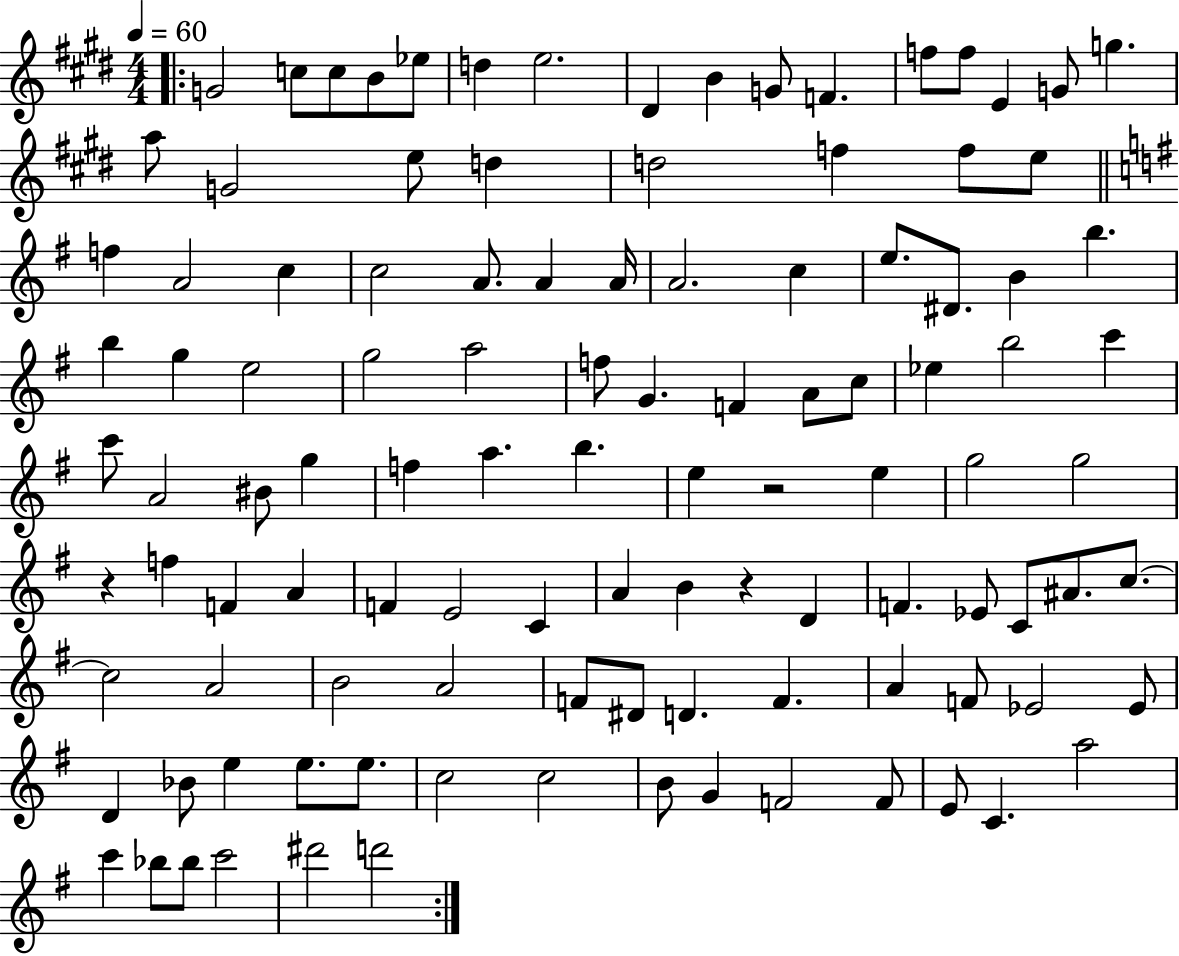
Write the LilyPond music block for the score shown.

{
  \clef treble
  \numericTimeSignature
  \time 4/4
  \key e \major
  \tempo 4 = 60
  \repeat volta 2 { \bar ".|:" g'2 c''8 c''8 b'8 ees''8 | d''4 e''2. | dis'4 b'4 g'8 f'4. | f''8 f''8 e'4 g'8 g''4. | \break a''8 g'2 e''8 d''4 | d''2 f''4 f''8 e''8 | \bar "||" \break \key e \minor f''4 a'2 c''4 | c''2 a'8. a'4 a'16 | a'2. c''4 | e''8. dis'8. b'4 b''4. | \break b''4 g''4 e''2 | g''2 a''2 | f''8 g'4. f'4 a'8 c''8 | ees''4 b''2 c'''4 | \break c'''8 a'2 bis'8 g''4 | f''4 a''4. b''4. | e''4 r2 e''4 | g''2 g''2 | \break r4 f''4 f'4 a'4 | f'4 e'2 c'4 | a'4 b'4 r4 d'4 | f'4. ees'8 c'8 ais'8. c''8.~ | \break c''2 a'2 | b'2 a'2 | f'8 dis'8 d'4. f'4. | a'4 f'8 ees'2 ees'8 | \break d'4 bes'8 e''4 e''8. e''8. | c''2 c''2 | b'8 g'4 f'2 f'8 | e'8 c'4. a''2 | \break c'''4 bes''8 bes''8 c'''2 | dis'''2 d'''2 | }
}